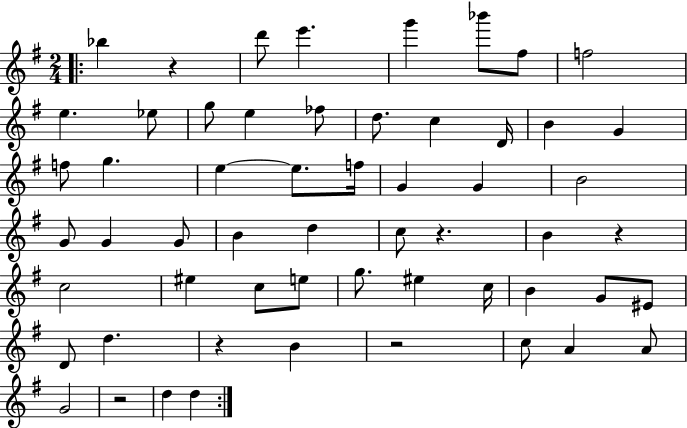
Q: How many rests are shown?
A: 6